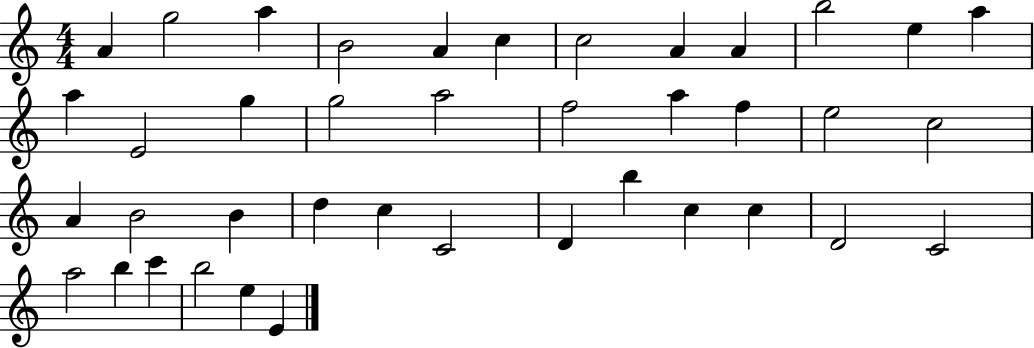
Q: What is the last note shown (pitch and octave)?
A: E4